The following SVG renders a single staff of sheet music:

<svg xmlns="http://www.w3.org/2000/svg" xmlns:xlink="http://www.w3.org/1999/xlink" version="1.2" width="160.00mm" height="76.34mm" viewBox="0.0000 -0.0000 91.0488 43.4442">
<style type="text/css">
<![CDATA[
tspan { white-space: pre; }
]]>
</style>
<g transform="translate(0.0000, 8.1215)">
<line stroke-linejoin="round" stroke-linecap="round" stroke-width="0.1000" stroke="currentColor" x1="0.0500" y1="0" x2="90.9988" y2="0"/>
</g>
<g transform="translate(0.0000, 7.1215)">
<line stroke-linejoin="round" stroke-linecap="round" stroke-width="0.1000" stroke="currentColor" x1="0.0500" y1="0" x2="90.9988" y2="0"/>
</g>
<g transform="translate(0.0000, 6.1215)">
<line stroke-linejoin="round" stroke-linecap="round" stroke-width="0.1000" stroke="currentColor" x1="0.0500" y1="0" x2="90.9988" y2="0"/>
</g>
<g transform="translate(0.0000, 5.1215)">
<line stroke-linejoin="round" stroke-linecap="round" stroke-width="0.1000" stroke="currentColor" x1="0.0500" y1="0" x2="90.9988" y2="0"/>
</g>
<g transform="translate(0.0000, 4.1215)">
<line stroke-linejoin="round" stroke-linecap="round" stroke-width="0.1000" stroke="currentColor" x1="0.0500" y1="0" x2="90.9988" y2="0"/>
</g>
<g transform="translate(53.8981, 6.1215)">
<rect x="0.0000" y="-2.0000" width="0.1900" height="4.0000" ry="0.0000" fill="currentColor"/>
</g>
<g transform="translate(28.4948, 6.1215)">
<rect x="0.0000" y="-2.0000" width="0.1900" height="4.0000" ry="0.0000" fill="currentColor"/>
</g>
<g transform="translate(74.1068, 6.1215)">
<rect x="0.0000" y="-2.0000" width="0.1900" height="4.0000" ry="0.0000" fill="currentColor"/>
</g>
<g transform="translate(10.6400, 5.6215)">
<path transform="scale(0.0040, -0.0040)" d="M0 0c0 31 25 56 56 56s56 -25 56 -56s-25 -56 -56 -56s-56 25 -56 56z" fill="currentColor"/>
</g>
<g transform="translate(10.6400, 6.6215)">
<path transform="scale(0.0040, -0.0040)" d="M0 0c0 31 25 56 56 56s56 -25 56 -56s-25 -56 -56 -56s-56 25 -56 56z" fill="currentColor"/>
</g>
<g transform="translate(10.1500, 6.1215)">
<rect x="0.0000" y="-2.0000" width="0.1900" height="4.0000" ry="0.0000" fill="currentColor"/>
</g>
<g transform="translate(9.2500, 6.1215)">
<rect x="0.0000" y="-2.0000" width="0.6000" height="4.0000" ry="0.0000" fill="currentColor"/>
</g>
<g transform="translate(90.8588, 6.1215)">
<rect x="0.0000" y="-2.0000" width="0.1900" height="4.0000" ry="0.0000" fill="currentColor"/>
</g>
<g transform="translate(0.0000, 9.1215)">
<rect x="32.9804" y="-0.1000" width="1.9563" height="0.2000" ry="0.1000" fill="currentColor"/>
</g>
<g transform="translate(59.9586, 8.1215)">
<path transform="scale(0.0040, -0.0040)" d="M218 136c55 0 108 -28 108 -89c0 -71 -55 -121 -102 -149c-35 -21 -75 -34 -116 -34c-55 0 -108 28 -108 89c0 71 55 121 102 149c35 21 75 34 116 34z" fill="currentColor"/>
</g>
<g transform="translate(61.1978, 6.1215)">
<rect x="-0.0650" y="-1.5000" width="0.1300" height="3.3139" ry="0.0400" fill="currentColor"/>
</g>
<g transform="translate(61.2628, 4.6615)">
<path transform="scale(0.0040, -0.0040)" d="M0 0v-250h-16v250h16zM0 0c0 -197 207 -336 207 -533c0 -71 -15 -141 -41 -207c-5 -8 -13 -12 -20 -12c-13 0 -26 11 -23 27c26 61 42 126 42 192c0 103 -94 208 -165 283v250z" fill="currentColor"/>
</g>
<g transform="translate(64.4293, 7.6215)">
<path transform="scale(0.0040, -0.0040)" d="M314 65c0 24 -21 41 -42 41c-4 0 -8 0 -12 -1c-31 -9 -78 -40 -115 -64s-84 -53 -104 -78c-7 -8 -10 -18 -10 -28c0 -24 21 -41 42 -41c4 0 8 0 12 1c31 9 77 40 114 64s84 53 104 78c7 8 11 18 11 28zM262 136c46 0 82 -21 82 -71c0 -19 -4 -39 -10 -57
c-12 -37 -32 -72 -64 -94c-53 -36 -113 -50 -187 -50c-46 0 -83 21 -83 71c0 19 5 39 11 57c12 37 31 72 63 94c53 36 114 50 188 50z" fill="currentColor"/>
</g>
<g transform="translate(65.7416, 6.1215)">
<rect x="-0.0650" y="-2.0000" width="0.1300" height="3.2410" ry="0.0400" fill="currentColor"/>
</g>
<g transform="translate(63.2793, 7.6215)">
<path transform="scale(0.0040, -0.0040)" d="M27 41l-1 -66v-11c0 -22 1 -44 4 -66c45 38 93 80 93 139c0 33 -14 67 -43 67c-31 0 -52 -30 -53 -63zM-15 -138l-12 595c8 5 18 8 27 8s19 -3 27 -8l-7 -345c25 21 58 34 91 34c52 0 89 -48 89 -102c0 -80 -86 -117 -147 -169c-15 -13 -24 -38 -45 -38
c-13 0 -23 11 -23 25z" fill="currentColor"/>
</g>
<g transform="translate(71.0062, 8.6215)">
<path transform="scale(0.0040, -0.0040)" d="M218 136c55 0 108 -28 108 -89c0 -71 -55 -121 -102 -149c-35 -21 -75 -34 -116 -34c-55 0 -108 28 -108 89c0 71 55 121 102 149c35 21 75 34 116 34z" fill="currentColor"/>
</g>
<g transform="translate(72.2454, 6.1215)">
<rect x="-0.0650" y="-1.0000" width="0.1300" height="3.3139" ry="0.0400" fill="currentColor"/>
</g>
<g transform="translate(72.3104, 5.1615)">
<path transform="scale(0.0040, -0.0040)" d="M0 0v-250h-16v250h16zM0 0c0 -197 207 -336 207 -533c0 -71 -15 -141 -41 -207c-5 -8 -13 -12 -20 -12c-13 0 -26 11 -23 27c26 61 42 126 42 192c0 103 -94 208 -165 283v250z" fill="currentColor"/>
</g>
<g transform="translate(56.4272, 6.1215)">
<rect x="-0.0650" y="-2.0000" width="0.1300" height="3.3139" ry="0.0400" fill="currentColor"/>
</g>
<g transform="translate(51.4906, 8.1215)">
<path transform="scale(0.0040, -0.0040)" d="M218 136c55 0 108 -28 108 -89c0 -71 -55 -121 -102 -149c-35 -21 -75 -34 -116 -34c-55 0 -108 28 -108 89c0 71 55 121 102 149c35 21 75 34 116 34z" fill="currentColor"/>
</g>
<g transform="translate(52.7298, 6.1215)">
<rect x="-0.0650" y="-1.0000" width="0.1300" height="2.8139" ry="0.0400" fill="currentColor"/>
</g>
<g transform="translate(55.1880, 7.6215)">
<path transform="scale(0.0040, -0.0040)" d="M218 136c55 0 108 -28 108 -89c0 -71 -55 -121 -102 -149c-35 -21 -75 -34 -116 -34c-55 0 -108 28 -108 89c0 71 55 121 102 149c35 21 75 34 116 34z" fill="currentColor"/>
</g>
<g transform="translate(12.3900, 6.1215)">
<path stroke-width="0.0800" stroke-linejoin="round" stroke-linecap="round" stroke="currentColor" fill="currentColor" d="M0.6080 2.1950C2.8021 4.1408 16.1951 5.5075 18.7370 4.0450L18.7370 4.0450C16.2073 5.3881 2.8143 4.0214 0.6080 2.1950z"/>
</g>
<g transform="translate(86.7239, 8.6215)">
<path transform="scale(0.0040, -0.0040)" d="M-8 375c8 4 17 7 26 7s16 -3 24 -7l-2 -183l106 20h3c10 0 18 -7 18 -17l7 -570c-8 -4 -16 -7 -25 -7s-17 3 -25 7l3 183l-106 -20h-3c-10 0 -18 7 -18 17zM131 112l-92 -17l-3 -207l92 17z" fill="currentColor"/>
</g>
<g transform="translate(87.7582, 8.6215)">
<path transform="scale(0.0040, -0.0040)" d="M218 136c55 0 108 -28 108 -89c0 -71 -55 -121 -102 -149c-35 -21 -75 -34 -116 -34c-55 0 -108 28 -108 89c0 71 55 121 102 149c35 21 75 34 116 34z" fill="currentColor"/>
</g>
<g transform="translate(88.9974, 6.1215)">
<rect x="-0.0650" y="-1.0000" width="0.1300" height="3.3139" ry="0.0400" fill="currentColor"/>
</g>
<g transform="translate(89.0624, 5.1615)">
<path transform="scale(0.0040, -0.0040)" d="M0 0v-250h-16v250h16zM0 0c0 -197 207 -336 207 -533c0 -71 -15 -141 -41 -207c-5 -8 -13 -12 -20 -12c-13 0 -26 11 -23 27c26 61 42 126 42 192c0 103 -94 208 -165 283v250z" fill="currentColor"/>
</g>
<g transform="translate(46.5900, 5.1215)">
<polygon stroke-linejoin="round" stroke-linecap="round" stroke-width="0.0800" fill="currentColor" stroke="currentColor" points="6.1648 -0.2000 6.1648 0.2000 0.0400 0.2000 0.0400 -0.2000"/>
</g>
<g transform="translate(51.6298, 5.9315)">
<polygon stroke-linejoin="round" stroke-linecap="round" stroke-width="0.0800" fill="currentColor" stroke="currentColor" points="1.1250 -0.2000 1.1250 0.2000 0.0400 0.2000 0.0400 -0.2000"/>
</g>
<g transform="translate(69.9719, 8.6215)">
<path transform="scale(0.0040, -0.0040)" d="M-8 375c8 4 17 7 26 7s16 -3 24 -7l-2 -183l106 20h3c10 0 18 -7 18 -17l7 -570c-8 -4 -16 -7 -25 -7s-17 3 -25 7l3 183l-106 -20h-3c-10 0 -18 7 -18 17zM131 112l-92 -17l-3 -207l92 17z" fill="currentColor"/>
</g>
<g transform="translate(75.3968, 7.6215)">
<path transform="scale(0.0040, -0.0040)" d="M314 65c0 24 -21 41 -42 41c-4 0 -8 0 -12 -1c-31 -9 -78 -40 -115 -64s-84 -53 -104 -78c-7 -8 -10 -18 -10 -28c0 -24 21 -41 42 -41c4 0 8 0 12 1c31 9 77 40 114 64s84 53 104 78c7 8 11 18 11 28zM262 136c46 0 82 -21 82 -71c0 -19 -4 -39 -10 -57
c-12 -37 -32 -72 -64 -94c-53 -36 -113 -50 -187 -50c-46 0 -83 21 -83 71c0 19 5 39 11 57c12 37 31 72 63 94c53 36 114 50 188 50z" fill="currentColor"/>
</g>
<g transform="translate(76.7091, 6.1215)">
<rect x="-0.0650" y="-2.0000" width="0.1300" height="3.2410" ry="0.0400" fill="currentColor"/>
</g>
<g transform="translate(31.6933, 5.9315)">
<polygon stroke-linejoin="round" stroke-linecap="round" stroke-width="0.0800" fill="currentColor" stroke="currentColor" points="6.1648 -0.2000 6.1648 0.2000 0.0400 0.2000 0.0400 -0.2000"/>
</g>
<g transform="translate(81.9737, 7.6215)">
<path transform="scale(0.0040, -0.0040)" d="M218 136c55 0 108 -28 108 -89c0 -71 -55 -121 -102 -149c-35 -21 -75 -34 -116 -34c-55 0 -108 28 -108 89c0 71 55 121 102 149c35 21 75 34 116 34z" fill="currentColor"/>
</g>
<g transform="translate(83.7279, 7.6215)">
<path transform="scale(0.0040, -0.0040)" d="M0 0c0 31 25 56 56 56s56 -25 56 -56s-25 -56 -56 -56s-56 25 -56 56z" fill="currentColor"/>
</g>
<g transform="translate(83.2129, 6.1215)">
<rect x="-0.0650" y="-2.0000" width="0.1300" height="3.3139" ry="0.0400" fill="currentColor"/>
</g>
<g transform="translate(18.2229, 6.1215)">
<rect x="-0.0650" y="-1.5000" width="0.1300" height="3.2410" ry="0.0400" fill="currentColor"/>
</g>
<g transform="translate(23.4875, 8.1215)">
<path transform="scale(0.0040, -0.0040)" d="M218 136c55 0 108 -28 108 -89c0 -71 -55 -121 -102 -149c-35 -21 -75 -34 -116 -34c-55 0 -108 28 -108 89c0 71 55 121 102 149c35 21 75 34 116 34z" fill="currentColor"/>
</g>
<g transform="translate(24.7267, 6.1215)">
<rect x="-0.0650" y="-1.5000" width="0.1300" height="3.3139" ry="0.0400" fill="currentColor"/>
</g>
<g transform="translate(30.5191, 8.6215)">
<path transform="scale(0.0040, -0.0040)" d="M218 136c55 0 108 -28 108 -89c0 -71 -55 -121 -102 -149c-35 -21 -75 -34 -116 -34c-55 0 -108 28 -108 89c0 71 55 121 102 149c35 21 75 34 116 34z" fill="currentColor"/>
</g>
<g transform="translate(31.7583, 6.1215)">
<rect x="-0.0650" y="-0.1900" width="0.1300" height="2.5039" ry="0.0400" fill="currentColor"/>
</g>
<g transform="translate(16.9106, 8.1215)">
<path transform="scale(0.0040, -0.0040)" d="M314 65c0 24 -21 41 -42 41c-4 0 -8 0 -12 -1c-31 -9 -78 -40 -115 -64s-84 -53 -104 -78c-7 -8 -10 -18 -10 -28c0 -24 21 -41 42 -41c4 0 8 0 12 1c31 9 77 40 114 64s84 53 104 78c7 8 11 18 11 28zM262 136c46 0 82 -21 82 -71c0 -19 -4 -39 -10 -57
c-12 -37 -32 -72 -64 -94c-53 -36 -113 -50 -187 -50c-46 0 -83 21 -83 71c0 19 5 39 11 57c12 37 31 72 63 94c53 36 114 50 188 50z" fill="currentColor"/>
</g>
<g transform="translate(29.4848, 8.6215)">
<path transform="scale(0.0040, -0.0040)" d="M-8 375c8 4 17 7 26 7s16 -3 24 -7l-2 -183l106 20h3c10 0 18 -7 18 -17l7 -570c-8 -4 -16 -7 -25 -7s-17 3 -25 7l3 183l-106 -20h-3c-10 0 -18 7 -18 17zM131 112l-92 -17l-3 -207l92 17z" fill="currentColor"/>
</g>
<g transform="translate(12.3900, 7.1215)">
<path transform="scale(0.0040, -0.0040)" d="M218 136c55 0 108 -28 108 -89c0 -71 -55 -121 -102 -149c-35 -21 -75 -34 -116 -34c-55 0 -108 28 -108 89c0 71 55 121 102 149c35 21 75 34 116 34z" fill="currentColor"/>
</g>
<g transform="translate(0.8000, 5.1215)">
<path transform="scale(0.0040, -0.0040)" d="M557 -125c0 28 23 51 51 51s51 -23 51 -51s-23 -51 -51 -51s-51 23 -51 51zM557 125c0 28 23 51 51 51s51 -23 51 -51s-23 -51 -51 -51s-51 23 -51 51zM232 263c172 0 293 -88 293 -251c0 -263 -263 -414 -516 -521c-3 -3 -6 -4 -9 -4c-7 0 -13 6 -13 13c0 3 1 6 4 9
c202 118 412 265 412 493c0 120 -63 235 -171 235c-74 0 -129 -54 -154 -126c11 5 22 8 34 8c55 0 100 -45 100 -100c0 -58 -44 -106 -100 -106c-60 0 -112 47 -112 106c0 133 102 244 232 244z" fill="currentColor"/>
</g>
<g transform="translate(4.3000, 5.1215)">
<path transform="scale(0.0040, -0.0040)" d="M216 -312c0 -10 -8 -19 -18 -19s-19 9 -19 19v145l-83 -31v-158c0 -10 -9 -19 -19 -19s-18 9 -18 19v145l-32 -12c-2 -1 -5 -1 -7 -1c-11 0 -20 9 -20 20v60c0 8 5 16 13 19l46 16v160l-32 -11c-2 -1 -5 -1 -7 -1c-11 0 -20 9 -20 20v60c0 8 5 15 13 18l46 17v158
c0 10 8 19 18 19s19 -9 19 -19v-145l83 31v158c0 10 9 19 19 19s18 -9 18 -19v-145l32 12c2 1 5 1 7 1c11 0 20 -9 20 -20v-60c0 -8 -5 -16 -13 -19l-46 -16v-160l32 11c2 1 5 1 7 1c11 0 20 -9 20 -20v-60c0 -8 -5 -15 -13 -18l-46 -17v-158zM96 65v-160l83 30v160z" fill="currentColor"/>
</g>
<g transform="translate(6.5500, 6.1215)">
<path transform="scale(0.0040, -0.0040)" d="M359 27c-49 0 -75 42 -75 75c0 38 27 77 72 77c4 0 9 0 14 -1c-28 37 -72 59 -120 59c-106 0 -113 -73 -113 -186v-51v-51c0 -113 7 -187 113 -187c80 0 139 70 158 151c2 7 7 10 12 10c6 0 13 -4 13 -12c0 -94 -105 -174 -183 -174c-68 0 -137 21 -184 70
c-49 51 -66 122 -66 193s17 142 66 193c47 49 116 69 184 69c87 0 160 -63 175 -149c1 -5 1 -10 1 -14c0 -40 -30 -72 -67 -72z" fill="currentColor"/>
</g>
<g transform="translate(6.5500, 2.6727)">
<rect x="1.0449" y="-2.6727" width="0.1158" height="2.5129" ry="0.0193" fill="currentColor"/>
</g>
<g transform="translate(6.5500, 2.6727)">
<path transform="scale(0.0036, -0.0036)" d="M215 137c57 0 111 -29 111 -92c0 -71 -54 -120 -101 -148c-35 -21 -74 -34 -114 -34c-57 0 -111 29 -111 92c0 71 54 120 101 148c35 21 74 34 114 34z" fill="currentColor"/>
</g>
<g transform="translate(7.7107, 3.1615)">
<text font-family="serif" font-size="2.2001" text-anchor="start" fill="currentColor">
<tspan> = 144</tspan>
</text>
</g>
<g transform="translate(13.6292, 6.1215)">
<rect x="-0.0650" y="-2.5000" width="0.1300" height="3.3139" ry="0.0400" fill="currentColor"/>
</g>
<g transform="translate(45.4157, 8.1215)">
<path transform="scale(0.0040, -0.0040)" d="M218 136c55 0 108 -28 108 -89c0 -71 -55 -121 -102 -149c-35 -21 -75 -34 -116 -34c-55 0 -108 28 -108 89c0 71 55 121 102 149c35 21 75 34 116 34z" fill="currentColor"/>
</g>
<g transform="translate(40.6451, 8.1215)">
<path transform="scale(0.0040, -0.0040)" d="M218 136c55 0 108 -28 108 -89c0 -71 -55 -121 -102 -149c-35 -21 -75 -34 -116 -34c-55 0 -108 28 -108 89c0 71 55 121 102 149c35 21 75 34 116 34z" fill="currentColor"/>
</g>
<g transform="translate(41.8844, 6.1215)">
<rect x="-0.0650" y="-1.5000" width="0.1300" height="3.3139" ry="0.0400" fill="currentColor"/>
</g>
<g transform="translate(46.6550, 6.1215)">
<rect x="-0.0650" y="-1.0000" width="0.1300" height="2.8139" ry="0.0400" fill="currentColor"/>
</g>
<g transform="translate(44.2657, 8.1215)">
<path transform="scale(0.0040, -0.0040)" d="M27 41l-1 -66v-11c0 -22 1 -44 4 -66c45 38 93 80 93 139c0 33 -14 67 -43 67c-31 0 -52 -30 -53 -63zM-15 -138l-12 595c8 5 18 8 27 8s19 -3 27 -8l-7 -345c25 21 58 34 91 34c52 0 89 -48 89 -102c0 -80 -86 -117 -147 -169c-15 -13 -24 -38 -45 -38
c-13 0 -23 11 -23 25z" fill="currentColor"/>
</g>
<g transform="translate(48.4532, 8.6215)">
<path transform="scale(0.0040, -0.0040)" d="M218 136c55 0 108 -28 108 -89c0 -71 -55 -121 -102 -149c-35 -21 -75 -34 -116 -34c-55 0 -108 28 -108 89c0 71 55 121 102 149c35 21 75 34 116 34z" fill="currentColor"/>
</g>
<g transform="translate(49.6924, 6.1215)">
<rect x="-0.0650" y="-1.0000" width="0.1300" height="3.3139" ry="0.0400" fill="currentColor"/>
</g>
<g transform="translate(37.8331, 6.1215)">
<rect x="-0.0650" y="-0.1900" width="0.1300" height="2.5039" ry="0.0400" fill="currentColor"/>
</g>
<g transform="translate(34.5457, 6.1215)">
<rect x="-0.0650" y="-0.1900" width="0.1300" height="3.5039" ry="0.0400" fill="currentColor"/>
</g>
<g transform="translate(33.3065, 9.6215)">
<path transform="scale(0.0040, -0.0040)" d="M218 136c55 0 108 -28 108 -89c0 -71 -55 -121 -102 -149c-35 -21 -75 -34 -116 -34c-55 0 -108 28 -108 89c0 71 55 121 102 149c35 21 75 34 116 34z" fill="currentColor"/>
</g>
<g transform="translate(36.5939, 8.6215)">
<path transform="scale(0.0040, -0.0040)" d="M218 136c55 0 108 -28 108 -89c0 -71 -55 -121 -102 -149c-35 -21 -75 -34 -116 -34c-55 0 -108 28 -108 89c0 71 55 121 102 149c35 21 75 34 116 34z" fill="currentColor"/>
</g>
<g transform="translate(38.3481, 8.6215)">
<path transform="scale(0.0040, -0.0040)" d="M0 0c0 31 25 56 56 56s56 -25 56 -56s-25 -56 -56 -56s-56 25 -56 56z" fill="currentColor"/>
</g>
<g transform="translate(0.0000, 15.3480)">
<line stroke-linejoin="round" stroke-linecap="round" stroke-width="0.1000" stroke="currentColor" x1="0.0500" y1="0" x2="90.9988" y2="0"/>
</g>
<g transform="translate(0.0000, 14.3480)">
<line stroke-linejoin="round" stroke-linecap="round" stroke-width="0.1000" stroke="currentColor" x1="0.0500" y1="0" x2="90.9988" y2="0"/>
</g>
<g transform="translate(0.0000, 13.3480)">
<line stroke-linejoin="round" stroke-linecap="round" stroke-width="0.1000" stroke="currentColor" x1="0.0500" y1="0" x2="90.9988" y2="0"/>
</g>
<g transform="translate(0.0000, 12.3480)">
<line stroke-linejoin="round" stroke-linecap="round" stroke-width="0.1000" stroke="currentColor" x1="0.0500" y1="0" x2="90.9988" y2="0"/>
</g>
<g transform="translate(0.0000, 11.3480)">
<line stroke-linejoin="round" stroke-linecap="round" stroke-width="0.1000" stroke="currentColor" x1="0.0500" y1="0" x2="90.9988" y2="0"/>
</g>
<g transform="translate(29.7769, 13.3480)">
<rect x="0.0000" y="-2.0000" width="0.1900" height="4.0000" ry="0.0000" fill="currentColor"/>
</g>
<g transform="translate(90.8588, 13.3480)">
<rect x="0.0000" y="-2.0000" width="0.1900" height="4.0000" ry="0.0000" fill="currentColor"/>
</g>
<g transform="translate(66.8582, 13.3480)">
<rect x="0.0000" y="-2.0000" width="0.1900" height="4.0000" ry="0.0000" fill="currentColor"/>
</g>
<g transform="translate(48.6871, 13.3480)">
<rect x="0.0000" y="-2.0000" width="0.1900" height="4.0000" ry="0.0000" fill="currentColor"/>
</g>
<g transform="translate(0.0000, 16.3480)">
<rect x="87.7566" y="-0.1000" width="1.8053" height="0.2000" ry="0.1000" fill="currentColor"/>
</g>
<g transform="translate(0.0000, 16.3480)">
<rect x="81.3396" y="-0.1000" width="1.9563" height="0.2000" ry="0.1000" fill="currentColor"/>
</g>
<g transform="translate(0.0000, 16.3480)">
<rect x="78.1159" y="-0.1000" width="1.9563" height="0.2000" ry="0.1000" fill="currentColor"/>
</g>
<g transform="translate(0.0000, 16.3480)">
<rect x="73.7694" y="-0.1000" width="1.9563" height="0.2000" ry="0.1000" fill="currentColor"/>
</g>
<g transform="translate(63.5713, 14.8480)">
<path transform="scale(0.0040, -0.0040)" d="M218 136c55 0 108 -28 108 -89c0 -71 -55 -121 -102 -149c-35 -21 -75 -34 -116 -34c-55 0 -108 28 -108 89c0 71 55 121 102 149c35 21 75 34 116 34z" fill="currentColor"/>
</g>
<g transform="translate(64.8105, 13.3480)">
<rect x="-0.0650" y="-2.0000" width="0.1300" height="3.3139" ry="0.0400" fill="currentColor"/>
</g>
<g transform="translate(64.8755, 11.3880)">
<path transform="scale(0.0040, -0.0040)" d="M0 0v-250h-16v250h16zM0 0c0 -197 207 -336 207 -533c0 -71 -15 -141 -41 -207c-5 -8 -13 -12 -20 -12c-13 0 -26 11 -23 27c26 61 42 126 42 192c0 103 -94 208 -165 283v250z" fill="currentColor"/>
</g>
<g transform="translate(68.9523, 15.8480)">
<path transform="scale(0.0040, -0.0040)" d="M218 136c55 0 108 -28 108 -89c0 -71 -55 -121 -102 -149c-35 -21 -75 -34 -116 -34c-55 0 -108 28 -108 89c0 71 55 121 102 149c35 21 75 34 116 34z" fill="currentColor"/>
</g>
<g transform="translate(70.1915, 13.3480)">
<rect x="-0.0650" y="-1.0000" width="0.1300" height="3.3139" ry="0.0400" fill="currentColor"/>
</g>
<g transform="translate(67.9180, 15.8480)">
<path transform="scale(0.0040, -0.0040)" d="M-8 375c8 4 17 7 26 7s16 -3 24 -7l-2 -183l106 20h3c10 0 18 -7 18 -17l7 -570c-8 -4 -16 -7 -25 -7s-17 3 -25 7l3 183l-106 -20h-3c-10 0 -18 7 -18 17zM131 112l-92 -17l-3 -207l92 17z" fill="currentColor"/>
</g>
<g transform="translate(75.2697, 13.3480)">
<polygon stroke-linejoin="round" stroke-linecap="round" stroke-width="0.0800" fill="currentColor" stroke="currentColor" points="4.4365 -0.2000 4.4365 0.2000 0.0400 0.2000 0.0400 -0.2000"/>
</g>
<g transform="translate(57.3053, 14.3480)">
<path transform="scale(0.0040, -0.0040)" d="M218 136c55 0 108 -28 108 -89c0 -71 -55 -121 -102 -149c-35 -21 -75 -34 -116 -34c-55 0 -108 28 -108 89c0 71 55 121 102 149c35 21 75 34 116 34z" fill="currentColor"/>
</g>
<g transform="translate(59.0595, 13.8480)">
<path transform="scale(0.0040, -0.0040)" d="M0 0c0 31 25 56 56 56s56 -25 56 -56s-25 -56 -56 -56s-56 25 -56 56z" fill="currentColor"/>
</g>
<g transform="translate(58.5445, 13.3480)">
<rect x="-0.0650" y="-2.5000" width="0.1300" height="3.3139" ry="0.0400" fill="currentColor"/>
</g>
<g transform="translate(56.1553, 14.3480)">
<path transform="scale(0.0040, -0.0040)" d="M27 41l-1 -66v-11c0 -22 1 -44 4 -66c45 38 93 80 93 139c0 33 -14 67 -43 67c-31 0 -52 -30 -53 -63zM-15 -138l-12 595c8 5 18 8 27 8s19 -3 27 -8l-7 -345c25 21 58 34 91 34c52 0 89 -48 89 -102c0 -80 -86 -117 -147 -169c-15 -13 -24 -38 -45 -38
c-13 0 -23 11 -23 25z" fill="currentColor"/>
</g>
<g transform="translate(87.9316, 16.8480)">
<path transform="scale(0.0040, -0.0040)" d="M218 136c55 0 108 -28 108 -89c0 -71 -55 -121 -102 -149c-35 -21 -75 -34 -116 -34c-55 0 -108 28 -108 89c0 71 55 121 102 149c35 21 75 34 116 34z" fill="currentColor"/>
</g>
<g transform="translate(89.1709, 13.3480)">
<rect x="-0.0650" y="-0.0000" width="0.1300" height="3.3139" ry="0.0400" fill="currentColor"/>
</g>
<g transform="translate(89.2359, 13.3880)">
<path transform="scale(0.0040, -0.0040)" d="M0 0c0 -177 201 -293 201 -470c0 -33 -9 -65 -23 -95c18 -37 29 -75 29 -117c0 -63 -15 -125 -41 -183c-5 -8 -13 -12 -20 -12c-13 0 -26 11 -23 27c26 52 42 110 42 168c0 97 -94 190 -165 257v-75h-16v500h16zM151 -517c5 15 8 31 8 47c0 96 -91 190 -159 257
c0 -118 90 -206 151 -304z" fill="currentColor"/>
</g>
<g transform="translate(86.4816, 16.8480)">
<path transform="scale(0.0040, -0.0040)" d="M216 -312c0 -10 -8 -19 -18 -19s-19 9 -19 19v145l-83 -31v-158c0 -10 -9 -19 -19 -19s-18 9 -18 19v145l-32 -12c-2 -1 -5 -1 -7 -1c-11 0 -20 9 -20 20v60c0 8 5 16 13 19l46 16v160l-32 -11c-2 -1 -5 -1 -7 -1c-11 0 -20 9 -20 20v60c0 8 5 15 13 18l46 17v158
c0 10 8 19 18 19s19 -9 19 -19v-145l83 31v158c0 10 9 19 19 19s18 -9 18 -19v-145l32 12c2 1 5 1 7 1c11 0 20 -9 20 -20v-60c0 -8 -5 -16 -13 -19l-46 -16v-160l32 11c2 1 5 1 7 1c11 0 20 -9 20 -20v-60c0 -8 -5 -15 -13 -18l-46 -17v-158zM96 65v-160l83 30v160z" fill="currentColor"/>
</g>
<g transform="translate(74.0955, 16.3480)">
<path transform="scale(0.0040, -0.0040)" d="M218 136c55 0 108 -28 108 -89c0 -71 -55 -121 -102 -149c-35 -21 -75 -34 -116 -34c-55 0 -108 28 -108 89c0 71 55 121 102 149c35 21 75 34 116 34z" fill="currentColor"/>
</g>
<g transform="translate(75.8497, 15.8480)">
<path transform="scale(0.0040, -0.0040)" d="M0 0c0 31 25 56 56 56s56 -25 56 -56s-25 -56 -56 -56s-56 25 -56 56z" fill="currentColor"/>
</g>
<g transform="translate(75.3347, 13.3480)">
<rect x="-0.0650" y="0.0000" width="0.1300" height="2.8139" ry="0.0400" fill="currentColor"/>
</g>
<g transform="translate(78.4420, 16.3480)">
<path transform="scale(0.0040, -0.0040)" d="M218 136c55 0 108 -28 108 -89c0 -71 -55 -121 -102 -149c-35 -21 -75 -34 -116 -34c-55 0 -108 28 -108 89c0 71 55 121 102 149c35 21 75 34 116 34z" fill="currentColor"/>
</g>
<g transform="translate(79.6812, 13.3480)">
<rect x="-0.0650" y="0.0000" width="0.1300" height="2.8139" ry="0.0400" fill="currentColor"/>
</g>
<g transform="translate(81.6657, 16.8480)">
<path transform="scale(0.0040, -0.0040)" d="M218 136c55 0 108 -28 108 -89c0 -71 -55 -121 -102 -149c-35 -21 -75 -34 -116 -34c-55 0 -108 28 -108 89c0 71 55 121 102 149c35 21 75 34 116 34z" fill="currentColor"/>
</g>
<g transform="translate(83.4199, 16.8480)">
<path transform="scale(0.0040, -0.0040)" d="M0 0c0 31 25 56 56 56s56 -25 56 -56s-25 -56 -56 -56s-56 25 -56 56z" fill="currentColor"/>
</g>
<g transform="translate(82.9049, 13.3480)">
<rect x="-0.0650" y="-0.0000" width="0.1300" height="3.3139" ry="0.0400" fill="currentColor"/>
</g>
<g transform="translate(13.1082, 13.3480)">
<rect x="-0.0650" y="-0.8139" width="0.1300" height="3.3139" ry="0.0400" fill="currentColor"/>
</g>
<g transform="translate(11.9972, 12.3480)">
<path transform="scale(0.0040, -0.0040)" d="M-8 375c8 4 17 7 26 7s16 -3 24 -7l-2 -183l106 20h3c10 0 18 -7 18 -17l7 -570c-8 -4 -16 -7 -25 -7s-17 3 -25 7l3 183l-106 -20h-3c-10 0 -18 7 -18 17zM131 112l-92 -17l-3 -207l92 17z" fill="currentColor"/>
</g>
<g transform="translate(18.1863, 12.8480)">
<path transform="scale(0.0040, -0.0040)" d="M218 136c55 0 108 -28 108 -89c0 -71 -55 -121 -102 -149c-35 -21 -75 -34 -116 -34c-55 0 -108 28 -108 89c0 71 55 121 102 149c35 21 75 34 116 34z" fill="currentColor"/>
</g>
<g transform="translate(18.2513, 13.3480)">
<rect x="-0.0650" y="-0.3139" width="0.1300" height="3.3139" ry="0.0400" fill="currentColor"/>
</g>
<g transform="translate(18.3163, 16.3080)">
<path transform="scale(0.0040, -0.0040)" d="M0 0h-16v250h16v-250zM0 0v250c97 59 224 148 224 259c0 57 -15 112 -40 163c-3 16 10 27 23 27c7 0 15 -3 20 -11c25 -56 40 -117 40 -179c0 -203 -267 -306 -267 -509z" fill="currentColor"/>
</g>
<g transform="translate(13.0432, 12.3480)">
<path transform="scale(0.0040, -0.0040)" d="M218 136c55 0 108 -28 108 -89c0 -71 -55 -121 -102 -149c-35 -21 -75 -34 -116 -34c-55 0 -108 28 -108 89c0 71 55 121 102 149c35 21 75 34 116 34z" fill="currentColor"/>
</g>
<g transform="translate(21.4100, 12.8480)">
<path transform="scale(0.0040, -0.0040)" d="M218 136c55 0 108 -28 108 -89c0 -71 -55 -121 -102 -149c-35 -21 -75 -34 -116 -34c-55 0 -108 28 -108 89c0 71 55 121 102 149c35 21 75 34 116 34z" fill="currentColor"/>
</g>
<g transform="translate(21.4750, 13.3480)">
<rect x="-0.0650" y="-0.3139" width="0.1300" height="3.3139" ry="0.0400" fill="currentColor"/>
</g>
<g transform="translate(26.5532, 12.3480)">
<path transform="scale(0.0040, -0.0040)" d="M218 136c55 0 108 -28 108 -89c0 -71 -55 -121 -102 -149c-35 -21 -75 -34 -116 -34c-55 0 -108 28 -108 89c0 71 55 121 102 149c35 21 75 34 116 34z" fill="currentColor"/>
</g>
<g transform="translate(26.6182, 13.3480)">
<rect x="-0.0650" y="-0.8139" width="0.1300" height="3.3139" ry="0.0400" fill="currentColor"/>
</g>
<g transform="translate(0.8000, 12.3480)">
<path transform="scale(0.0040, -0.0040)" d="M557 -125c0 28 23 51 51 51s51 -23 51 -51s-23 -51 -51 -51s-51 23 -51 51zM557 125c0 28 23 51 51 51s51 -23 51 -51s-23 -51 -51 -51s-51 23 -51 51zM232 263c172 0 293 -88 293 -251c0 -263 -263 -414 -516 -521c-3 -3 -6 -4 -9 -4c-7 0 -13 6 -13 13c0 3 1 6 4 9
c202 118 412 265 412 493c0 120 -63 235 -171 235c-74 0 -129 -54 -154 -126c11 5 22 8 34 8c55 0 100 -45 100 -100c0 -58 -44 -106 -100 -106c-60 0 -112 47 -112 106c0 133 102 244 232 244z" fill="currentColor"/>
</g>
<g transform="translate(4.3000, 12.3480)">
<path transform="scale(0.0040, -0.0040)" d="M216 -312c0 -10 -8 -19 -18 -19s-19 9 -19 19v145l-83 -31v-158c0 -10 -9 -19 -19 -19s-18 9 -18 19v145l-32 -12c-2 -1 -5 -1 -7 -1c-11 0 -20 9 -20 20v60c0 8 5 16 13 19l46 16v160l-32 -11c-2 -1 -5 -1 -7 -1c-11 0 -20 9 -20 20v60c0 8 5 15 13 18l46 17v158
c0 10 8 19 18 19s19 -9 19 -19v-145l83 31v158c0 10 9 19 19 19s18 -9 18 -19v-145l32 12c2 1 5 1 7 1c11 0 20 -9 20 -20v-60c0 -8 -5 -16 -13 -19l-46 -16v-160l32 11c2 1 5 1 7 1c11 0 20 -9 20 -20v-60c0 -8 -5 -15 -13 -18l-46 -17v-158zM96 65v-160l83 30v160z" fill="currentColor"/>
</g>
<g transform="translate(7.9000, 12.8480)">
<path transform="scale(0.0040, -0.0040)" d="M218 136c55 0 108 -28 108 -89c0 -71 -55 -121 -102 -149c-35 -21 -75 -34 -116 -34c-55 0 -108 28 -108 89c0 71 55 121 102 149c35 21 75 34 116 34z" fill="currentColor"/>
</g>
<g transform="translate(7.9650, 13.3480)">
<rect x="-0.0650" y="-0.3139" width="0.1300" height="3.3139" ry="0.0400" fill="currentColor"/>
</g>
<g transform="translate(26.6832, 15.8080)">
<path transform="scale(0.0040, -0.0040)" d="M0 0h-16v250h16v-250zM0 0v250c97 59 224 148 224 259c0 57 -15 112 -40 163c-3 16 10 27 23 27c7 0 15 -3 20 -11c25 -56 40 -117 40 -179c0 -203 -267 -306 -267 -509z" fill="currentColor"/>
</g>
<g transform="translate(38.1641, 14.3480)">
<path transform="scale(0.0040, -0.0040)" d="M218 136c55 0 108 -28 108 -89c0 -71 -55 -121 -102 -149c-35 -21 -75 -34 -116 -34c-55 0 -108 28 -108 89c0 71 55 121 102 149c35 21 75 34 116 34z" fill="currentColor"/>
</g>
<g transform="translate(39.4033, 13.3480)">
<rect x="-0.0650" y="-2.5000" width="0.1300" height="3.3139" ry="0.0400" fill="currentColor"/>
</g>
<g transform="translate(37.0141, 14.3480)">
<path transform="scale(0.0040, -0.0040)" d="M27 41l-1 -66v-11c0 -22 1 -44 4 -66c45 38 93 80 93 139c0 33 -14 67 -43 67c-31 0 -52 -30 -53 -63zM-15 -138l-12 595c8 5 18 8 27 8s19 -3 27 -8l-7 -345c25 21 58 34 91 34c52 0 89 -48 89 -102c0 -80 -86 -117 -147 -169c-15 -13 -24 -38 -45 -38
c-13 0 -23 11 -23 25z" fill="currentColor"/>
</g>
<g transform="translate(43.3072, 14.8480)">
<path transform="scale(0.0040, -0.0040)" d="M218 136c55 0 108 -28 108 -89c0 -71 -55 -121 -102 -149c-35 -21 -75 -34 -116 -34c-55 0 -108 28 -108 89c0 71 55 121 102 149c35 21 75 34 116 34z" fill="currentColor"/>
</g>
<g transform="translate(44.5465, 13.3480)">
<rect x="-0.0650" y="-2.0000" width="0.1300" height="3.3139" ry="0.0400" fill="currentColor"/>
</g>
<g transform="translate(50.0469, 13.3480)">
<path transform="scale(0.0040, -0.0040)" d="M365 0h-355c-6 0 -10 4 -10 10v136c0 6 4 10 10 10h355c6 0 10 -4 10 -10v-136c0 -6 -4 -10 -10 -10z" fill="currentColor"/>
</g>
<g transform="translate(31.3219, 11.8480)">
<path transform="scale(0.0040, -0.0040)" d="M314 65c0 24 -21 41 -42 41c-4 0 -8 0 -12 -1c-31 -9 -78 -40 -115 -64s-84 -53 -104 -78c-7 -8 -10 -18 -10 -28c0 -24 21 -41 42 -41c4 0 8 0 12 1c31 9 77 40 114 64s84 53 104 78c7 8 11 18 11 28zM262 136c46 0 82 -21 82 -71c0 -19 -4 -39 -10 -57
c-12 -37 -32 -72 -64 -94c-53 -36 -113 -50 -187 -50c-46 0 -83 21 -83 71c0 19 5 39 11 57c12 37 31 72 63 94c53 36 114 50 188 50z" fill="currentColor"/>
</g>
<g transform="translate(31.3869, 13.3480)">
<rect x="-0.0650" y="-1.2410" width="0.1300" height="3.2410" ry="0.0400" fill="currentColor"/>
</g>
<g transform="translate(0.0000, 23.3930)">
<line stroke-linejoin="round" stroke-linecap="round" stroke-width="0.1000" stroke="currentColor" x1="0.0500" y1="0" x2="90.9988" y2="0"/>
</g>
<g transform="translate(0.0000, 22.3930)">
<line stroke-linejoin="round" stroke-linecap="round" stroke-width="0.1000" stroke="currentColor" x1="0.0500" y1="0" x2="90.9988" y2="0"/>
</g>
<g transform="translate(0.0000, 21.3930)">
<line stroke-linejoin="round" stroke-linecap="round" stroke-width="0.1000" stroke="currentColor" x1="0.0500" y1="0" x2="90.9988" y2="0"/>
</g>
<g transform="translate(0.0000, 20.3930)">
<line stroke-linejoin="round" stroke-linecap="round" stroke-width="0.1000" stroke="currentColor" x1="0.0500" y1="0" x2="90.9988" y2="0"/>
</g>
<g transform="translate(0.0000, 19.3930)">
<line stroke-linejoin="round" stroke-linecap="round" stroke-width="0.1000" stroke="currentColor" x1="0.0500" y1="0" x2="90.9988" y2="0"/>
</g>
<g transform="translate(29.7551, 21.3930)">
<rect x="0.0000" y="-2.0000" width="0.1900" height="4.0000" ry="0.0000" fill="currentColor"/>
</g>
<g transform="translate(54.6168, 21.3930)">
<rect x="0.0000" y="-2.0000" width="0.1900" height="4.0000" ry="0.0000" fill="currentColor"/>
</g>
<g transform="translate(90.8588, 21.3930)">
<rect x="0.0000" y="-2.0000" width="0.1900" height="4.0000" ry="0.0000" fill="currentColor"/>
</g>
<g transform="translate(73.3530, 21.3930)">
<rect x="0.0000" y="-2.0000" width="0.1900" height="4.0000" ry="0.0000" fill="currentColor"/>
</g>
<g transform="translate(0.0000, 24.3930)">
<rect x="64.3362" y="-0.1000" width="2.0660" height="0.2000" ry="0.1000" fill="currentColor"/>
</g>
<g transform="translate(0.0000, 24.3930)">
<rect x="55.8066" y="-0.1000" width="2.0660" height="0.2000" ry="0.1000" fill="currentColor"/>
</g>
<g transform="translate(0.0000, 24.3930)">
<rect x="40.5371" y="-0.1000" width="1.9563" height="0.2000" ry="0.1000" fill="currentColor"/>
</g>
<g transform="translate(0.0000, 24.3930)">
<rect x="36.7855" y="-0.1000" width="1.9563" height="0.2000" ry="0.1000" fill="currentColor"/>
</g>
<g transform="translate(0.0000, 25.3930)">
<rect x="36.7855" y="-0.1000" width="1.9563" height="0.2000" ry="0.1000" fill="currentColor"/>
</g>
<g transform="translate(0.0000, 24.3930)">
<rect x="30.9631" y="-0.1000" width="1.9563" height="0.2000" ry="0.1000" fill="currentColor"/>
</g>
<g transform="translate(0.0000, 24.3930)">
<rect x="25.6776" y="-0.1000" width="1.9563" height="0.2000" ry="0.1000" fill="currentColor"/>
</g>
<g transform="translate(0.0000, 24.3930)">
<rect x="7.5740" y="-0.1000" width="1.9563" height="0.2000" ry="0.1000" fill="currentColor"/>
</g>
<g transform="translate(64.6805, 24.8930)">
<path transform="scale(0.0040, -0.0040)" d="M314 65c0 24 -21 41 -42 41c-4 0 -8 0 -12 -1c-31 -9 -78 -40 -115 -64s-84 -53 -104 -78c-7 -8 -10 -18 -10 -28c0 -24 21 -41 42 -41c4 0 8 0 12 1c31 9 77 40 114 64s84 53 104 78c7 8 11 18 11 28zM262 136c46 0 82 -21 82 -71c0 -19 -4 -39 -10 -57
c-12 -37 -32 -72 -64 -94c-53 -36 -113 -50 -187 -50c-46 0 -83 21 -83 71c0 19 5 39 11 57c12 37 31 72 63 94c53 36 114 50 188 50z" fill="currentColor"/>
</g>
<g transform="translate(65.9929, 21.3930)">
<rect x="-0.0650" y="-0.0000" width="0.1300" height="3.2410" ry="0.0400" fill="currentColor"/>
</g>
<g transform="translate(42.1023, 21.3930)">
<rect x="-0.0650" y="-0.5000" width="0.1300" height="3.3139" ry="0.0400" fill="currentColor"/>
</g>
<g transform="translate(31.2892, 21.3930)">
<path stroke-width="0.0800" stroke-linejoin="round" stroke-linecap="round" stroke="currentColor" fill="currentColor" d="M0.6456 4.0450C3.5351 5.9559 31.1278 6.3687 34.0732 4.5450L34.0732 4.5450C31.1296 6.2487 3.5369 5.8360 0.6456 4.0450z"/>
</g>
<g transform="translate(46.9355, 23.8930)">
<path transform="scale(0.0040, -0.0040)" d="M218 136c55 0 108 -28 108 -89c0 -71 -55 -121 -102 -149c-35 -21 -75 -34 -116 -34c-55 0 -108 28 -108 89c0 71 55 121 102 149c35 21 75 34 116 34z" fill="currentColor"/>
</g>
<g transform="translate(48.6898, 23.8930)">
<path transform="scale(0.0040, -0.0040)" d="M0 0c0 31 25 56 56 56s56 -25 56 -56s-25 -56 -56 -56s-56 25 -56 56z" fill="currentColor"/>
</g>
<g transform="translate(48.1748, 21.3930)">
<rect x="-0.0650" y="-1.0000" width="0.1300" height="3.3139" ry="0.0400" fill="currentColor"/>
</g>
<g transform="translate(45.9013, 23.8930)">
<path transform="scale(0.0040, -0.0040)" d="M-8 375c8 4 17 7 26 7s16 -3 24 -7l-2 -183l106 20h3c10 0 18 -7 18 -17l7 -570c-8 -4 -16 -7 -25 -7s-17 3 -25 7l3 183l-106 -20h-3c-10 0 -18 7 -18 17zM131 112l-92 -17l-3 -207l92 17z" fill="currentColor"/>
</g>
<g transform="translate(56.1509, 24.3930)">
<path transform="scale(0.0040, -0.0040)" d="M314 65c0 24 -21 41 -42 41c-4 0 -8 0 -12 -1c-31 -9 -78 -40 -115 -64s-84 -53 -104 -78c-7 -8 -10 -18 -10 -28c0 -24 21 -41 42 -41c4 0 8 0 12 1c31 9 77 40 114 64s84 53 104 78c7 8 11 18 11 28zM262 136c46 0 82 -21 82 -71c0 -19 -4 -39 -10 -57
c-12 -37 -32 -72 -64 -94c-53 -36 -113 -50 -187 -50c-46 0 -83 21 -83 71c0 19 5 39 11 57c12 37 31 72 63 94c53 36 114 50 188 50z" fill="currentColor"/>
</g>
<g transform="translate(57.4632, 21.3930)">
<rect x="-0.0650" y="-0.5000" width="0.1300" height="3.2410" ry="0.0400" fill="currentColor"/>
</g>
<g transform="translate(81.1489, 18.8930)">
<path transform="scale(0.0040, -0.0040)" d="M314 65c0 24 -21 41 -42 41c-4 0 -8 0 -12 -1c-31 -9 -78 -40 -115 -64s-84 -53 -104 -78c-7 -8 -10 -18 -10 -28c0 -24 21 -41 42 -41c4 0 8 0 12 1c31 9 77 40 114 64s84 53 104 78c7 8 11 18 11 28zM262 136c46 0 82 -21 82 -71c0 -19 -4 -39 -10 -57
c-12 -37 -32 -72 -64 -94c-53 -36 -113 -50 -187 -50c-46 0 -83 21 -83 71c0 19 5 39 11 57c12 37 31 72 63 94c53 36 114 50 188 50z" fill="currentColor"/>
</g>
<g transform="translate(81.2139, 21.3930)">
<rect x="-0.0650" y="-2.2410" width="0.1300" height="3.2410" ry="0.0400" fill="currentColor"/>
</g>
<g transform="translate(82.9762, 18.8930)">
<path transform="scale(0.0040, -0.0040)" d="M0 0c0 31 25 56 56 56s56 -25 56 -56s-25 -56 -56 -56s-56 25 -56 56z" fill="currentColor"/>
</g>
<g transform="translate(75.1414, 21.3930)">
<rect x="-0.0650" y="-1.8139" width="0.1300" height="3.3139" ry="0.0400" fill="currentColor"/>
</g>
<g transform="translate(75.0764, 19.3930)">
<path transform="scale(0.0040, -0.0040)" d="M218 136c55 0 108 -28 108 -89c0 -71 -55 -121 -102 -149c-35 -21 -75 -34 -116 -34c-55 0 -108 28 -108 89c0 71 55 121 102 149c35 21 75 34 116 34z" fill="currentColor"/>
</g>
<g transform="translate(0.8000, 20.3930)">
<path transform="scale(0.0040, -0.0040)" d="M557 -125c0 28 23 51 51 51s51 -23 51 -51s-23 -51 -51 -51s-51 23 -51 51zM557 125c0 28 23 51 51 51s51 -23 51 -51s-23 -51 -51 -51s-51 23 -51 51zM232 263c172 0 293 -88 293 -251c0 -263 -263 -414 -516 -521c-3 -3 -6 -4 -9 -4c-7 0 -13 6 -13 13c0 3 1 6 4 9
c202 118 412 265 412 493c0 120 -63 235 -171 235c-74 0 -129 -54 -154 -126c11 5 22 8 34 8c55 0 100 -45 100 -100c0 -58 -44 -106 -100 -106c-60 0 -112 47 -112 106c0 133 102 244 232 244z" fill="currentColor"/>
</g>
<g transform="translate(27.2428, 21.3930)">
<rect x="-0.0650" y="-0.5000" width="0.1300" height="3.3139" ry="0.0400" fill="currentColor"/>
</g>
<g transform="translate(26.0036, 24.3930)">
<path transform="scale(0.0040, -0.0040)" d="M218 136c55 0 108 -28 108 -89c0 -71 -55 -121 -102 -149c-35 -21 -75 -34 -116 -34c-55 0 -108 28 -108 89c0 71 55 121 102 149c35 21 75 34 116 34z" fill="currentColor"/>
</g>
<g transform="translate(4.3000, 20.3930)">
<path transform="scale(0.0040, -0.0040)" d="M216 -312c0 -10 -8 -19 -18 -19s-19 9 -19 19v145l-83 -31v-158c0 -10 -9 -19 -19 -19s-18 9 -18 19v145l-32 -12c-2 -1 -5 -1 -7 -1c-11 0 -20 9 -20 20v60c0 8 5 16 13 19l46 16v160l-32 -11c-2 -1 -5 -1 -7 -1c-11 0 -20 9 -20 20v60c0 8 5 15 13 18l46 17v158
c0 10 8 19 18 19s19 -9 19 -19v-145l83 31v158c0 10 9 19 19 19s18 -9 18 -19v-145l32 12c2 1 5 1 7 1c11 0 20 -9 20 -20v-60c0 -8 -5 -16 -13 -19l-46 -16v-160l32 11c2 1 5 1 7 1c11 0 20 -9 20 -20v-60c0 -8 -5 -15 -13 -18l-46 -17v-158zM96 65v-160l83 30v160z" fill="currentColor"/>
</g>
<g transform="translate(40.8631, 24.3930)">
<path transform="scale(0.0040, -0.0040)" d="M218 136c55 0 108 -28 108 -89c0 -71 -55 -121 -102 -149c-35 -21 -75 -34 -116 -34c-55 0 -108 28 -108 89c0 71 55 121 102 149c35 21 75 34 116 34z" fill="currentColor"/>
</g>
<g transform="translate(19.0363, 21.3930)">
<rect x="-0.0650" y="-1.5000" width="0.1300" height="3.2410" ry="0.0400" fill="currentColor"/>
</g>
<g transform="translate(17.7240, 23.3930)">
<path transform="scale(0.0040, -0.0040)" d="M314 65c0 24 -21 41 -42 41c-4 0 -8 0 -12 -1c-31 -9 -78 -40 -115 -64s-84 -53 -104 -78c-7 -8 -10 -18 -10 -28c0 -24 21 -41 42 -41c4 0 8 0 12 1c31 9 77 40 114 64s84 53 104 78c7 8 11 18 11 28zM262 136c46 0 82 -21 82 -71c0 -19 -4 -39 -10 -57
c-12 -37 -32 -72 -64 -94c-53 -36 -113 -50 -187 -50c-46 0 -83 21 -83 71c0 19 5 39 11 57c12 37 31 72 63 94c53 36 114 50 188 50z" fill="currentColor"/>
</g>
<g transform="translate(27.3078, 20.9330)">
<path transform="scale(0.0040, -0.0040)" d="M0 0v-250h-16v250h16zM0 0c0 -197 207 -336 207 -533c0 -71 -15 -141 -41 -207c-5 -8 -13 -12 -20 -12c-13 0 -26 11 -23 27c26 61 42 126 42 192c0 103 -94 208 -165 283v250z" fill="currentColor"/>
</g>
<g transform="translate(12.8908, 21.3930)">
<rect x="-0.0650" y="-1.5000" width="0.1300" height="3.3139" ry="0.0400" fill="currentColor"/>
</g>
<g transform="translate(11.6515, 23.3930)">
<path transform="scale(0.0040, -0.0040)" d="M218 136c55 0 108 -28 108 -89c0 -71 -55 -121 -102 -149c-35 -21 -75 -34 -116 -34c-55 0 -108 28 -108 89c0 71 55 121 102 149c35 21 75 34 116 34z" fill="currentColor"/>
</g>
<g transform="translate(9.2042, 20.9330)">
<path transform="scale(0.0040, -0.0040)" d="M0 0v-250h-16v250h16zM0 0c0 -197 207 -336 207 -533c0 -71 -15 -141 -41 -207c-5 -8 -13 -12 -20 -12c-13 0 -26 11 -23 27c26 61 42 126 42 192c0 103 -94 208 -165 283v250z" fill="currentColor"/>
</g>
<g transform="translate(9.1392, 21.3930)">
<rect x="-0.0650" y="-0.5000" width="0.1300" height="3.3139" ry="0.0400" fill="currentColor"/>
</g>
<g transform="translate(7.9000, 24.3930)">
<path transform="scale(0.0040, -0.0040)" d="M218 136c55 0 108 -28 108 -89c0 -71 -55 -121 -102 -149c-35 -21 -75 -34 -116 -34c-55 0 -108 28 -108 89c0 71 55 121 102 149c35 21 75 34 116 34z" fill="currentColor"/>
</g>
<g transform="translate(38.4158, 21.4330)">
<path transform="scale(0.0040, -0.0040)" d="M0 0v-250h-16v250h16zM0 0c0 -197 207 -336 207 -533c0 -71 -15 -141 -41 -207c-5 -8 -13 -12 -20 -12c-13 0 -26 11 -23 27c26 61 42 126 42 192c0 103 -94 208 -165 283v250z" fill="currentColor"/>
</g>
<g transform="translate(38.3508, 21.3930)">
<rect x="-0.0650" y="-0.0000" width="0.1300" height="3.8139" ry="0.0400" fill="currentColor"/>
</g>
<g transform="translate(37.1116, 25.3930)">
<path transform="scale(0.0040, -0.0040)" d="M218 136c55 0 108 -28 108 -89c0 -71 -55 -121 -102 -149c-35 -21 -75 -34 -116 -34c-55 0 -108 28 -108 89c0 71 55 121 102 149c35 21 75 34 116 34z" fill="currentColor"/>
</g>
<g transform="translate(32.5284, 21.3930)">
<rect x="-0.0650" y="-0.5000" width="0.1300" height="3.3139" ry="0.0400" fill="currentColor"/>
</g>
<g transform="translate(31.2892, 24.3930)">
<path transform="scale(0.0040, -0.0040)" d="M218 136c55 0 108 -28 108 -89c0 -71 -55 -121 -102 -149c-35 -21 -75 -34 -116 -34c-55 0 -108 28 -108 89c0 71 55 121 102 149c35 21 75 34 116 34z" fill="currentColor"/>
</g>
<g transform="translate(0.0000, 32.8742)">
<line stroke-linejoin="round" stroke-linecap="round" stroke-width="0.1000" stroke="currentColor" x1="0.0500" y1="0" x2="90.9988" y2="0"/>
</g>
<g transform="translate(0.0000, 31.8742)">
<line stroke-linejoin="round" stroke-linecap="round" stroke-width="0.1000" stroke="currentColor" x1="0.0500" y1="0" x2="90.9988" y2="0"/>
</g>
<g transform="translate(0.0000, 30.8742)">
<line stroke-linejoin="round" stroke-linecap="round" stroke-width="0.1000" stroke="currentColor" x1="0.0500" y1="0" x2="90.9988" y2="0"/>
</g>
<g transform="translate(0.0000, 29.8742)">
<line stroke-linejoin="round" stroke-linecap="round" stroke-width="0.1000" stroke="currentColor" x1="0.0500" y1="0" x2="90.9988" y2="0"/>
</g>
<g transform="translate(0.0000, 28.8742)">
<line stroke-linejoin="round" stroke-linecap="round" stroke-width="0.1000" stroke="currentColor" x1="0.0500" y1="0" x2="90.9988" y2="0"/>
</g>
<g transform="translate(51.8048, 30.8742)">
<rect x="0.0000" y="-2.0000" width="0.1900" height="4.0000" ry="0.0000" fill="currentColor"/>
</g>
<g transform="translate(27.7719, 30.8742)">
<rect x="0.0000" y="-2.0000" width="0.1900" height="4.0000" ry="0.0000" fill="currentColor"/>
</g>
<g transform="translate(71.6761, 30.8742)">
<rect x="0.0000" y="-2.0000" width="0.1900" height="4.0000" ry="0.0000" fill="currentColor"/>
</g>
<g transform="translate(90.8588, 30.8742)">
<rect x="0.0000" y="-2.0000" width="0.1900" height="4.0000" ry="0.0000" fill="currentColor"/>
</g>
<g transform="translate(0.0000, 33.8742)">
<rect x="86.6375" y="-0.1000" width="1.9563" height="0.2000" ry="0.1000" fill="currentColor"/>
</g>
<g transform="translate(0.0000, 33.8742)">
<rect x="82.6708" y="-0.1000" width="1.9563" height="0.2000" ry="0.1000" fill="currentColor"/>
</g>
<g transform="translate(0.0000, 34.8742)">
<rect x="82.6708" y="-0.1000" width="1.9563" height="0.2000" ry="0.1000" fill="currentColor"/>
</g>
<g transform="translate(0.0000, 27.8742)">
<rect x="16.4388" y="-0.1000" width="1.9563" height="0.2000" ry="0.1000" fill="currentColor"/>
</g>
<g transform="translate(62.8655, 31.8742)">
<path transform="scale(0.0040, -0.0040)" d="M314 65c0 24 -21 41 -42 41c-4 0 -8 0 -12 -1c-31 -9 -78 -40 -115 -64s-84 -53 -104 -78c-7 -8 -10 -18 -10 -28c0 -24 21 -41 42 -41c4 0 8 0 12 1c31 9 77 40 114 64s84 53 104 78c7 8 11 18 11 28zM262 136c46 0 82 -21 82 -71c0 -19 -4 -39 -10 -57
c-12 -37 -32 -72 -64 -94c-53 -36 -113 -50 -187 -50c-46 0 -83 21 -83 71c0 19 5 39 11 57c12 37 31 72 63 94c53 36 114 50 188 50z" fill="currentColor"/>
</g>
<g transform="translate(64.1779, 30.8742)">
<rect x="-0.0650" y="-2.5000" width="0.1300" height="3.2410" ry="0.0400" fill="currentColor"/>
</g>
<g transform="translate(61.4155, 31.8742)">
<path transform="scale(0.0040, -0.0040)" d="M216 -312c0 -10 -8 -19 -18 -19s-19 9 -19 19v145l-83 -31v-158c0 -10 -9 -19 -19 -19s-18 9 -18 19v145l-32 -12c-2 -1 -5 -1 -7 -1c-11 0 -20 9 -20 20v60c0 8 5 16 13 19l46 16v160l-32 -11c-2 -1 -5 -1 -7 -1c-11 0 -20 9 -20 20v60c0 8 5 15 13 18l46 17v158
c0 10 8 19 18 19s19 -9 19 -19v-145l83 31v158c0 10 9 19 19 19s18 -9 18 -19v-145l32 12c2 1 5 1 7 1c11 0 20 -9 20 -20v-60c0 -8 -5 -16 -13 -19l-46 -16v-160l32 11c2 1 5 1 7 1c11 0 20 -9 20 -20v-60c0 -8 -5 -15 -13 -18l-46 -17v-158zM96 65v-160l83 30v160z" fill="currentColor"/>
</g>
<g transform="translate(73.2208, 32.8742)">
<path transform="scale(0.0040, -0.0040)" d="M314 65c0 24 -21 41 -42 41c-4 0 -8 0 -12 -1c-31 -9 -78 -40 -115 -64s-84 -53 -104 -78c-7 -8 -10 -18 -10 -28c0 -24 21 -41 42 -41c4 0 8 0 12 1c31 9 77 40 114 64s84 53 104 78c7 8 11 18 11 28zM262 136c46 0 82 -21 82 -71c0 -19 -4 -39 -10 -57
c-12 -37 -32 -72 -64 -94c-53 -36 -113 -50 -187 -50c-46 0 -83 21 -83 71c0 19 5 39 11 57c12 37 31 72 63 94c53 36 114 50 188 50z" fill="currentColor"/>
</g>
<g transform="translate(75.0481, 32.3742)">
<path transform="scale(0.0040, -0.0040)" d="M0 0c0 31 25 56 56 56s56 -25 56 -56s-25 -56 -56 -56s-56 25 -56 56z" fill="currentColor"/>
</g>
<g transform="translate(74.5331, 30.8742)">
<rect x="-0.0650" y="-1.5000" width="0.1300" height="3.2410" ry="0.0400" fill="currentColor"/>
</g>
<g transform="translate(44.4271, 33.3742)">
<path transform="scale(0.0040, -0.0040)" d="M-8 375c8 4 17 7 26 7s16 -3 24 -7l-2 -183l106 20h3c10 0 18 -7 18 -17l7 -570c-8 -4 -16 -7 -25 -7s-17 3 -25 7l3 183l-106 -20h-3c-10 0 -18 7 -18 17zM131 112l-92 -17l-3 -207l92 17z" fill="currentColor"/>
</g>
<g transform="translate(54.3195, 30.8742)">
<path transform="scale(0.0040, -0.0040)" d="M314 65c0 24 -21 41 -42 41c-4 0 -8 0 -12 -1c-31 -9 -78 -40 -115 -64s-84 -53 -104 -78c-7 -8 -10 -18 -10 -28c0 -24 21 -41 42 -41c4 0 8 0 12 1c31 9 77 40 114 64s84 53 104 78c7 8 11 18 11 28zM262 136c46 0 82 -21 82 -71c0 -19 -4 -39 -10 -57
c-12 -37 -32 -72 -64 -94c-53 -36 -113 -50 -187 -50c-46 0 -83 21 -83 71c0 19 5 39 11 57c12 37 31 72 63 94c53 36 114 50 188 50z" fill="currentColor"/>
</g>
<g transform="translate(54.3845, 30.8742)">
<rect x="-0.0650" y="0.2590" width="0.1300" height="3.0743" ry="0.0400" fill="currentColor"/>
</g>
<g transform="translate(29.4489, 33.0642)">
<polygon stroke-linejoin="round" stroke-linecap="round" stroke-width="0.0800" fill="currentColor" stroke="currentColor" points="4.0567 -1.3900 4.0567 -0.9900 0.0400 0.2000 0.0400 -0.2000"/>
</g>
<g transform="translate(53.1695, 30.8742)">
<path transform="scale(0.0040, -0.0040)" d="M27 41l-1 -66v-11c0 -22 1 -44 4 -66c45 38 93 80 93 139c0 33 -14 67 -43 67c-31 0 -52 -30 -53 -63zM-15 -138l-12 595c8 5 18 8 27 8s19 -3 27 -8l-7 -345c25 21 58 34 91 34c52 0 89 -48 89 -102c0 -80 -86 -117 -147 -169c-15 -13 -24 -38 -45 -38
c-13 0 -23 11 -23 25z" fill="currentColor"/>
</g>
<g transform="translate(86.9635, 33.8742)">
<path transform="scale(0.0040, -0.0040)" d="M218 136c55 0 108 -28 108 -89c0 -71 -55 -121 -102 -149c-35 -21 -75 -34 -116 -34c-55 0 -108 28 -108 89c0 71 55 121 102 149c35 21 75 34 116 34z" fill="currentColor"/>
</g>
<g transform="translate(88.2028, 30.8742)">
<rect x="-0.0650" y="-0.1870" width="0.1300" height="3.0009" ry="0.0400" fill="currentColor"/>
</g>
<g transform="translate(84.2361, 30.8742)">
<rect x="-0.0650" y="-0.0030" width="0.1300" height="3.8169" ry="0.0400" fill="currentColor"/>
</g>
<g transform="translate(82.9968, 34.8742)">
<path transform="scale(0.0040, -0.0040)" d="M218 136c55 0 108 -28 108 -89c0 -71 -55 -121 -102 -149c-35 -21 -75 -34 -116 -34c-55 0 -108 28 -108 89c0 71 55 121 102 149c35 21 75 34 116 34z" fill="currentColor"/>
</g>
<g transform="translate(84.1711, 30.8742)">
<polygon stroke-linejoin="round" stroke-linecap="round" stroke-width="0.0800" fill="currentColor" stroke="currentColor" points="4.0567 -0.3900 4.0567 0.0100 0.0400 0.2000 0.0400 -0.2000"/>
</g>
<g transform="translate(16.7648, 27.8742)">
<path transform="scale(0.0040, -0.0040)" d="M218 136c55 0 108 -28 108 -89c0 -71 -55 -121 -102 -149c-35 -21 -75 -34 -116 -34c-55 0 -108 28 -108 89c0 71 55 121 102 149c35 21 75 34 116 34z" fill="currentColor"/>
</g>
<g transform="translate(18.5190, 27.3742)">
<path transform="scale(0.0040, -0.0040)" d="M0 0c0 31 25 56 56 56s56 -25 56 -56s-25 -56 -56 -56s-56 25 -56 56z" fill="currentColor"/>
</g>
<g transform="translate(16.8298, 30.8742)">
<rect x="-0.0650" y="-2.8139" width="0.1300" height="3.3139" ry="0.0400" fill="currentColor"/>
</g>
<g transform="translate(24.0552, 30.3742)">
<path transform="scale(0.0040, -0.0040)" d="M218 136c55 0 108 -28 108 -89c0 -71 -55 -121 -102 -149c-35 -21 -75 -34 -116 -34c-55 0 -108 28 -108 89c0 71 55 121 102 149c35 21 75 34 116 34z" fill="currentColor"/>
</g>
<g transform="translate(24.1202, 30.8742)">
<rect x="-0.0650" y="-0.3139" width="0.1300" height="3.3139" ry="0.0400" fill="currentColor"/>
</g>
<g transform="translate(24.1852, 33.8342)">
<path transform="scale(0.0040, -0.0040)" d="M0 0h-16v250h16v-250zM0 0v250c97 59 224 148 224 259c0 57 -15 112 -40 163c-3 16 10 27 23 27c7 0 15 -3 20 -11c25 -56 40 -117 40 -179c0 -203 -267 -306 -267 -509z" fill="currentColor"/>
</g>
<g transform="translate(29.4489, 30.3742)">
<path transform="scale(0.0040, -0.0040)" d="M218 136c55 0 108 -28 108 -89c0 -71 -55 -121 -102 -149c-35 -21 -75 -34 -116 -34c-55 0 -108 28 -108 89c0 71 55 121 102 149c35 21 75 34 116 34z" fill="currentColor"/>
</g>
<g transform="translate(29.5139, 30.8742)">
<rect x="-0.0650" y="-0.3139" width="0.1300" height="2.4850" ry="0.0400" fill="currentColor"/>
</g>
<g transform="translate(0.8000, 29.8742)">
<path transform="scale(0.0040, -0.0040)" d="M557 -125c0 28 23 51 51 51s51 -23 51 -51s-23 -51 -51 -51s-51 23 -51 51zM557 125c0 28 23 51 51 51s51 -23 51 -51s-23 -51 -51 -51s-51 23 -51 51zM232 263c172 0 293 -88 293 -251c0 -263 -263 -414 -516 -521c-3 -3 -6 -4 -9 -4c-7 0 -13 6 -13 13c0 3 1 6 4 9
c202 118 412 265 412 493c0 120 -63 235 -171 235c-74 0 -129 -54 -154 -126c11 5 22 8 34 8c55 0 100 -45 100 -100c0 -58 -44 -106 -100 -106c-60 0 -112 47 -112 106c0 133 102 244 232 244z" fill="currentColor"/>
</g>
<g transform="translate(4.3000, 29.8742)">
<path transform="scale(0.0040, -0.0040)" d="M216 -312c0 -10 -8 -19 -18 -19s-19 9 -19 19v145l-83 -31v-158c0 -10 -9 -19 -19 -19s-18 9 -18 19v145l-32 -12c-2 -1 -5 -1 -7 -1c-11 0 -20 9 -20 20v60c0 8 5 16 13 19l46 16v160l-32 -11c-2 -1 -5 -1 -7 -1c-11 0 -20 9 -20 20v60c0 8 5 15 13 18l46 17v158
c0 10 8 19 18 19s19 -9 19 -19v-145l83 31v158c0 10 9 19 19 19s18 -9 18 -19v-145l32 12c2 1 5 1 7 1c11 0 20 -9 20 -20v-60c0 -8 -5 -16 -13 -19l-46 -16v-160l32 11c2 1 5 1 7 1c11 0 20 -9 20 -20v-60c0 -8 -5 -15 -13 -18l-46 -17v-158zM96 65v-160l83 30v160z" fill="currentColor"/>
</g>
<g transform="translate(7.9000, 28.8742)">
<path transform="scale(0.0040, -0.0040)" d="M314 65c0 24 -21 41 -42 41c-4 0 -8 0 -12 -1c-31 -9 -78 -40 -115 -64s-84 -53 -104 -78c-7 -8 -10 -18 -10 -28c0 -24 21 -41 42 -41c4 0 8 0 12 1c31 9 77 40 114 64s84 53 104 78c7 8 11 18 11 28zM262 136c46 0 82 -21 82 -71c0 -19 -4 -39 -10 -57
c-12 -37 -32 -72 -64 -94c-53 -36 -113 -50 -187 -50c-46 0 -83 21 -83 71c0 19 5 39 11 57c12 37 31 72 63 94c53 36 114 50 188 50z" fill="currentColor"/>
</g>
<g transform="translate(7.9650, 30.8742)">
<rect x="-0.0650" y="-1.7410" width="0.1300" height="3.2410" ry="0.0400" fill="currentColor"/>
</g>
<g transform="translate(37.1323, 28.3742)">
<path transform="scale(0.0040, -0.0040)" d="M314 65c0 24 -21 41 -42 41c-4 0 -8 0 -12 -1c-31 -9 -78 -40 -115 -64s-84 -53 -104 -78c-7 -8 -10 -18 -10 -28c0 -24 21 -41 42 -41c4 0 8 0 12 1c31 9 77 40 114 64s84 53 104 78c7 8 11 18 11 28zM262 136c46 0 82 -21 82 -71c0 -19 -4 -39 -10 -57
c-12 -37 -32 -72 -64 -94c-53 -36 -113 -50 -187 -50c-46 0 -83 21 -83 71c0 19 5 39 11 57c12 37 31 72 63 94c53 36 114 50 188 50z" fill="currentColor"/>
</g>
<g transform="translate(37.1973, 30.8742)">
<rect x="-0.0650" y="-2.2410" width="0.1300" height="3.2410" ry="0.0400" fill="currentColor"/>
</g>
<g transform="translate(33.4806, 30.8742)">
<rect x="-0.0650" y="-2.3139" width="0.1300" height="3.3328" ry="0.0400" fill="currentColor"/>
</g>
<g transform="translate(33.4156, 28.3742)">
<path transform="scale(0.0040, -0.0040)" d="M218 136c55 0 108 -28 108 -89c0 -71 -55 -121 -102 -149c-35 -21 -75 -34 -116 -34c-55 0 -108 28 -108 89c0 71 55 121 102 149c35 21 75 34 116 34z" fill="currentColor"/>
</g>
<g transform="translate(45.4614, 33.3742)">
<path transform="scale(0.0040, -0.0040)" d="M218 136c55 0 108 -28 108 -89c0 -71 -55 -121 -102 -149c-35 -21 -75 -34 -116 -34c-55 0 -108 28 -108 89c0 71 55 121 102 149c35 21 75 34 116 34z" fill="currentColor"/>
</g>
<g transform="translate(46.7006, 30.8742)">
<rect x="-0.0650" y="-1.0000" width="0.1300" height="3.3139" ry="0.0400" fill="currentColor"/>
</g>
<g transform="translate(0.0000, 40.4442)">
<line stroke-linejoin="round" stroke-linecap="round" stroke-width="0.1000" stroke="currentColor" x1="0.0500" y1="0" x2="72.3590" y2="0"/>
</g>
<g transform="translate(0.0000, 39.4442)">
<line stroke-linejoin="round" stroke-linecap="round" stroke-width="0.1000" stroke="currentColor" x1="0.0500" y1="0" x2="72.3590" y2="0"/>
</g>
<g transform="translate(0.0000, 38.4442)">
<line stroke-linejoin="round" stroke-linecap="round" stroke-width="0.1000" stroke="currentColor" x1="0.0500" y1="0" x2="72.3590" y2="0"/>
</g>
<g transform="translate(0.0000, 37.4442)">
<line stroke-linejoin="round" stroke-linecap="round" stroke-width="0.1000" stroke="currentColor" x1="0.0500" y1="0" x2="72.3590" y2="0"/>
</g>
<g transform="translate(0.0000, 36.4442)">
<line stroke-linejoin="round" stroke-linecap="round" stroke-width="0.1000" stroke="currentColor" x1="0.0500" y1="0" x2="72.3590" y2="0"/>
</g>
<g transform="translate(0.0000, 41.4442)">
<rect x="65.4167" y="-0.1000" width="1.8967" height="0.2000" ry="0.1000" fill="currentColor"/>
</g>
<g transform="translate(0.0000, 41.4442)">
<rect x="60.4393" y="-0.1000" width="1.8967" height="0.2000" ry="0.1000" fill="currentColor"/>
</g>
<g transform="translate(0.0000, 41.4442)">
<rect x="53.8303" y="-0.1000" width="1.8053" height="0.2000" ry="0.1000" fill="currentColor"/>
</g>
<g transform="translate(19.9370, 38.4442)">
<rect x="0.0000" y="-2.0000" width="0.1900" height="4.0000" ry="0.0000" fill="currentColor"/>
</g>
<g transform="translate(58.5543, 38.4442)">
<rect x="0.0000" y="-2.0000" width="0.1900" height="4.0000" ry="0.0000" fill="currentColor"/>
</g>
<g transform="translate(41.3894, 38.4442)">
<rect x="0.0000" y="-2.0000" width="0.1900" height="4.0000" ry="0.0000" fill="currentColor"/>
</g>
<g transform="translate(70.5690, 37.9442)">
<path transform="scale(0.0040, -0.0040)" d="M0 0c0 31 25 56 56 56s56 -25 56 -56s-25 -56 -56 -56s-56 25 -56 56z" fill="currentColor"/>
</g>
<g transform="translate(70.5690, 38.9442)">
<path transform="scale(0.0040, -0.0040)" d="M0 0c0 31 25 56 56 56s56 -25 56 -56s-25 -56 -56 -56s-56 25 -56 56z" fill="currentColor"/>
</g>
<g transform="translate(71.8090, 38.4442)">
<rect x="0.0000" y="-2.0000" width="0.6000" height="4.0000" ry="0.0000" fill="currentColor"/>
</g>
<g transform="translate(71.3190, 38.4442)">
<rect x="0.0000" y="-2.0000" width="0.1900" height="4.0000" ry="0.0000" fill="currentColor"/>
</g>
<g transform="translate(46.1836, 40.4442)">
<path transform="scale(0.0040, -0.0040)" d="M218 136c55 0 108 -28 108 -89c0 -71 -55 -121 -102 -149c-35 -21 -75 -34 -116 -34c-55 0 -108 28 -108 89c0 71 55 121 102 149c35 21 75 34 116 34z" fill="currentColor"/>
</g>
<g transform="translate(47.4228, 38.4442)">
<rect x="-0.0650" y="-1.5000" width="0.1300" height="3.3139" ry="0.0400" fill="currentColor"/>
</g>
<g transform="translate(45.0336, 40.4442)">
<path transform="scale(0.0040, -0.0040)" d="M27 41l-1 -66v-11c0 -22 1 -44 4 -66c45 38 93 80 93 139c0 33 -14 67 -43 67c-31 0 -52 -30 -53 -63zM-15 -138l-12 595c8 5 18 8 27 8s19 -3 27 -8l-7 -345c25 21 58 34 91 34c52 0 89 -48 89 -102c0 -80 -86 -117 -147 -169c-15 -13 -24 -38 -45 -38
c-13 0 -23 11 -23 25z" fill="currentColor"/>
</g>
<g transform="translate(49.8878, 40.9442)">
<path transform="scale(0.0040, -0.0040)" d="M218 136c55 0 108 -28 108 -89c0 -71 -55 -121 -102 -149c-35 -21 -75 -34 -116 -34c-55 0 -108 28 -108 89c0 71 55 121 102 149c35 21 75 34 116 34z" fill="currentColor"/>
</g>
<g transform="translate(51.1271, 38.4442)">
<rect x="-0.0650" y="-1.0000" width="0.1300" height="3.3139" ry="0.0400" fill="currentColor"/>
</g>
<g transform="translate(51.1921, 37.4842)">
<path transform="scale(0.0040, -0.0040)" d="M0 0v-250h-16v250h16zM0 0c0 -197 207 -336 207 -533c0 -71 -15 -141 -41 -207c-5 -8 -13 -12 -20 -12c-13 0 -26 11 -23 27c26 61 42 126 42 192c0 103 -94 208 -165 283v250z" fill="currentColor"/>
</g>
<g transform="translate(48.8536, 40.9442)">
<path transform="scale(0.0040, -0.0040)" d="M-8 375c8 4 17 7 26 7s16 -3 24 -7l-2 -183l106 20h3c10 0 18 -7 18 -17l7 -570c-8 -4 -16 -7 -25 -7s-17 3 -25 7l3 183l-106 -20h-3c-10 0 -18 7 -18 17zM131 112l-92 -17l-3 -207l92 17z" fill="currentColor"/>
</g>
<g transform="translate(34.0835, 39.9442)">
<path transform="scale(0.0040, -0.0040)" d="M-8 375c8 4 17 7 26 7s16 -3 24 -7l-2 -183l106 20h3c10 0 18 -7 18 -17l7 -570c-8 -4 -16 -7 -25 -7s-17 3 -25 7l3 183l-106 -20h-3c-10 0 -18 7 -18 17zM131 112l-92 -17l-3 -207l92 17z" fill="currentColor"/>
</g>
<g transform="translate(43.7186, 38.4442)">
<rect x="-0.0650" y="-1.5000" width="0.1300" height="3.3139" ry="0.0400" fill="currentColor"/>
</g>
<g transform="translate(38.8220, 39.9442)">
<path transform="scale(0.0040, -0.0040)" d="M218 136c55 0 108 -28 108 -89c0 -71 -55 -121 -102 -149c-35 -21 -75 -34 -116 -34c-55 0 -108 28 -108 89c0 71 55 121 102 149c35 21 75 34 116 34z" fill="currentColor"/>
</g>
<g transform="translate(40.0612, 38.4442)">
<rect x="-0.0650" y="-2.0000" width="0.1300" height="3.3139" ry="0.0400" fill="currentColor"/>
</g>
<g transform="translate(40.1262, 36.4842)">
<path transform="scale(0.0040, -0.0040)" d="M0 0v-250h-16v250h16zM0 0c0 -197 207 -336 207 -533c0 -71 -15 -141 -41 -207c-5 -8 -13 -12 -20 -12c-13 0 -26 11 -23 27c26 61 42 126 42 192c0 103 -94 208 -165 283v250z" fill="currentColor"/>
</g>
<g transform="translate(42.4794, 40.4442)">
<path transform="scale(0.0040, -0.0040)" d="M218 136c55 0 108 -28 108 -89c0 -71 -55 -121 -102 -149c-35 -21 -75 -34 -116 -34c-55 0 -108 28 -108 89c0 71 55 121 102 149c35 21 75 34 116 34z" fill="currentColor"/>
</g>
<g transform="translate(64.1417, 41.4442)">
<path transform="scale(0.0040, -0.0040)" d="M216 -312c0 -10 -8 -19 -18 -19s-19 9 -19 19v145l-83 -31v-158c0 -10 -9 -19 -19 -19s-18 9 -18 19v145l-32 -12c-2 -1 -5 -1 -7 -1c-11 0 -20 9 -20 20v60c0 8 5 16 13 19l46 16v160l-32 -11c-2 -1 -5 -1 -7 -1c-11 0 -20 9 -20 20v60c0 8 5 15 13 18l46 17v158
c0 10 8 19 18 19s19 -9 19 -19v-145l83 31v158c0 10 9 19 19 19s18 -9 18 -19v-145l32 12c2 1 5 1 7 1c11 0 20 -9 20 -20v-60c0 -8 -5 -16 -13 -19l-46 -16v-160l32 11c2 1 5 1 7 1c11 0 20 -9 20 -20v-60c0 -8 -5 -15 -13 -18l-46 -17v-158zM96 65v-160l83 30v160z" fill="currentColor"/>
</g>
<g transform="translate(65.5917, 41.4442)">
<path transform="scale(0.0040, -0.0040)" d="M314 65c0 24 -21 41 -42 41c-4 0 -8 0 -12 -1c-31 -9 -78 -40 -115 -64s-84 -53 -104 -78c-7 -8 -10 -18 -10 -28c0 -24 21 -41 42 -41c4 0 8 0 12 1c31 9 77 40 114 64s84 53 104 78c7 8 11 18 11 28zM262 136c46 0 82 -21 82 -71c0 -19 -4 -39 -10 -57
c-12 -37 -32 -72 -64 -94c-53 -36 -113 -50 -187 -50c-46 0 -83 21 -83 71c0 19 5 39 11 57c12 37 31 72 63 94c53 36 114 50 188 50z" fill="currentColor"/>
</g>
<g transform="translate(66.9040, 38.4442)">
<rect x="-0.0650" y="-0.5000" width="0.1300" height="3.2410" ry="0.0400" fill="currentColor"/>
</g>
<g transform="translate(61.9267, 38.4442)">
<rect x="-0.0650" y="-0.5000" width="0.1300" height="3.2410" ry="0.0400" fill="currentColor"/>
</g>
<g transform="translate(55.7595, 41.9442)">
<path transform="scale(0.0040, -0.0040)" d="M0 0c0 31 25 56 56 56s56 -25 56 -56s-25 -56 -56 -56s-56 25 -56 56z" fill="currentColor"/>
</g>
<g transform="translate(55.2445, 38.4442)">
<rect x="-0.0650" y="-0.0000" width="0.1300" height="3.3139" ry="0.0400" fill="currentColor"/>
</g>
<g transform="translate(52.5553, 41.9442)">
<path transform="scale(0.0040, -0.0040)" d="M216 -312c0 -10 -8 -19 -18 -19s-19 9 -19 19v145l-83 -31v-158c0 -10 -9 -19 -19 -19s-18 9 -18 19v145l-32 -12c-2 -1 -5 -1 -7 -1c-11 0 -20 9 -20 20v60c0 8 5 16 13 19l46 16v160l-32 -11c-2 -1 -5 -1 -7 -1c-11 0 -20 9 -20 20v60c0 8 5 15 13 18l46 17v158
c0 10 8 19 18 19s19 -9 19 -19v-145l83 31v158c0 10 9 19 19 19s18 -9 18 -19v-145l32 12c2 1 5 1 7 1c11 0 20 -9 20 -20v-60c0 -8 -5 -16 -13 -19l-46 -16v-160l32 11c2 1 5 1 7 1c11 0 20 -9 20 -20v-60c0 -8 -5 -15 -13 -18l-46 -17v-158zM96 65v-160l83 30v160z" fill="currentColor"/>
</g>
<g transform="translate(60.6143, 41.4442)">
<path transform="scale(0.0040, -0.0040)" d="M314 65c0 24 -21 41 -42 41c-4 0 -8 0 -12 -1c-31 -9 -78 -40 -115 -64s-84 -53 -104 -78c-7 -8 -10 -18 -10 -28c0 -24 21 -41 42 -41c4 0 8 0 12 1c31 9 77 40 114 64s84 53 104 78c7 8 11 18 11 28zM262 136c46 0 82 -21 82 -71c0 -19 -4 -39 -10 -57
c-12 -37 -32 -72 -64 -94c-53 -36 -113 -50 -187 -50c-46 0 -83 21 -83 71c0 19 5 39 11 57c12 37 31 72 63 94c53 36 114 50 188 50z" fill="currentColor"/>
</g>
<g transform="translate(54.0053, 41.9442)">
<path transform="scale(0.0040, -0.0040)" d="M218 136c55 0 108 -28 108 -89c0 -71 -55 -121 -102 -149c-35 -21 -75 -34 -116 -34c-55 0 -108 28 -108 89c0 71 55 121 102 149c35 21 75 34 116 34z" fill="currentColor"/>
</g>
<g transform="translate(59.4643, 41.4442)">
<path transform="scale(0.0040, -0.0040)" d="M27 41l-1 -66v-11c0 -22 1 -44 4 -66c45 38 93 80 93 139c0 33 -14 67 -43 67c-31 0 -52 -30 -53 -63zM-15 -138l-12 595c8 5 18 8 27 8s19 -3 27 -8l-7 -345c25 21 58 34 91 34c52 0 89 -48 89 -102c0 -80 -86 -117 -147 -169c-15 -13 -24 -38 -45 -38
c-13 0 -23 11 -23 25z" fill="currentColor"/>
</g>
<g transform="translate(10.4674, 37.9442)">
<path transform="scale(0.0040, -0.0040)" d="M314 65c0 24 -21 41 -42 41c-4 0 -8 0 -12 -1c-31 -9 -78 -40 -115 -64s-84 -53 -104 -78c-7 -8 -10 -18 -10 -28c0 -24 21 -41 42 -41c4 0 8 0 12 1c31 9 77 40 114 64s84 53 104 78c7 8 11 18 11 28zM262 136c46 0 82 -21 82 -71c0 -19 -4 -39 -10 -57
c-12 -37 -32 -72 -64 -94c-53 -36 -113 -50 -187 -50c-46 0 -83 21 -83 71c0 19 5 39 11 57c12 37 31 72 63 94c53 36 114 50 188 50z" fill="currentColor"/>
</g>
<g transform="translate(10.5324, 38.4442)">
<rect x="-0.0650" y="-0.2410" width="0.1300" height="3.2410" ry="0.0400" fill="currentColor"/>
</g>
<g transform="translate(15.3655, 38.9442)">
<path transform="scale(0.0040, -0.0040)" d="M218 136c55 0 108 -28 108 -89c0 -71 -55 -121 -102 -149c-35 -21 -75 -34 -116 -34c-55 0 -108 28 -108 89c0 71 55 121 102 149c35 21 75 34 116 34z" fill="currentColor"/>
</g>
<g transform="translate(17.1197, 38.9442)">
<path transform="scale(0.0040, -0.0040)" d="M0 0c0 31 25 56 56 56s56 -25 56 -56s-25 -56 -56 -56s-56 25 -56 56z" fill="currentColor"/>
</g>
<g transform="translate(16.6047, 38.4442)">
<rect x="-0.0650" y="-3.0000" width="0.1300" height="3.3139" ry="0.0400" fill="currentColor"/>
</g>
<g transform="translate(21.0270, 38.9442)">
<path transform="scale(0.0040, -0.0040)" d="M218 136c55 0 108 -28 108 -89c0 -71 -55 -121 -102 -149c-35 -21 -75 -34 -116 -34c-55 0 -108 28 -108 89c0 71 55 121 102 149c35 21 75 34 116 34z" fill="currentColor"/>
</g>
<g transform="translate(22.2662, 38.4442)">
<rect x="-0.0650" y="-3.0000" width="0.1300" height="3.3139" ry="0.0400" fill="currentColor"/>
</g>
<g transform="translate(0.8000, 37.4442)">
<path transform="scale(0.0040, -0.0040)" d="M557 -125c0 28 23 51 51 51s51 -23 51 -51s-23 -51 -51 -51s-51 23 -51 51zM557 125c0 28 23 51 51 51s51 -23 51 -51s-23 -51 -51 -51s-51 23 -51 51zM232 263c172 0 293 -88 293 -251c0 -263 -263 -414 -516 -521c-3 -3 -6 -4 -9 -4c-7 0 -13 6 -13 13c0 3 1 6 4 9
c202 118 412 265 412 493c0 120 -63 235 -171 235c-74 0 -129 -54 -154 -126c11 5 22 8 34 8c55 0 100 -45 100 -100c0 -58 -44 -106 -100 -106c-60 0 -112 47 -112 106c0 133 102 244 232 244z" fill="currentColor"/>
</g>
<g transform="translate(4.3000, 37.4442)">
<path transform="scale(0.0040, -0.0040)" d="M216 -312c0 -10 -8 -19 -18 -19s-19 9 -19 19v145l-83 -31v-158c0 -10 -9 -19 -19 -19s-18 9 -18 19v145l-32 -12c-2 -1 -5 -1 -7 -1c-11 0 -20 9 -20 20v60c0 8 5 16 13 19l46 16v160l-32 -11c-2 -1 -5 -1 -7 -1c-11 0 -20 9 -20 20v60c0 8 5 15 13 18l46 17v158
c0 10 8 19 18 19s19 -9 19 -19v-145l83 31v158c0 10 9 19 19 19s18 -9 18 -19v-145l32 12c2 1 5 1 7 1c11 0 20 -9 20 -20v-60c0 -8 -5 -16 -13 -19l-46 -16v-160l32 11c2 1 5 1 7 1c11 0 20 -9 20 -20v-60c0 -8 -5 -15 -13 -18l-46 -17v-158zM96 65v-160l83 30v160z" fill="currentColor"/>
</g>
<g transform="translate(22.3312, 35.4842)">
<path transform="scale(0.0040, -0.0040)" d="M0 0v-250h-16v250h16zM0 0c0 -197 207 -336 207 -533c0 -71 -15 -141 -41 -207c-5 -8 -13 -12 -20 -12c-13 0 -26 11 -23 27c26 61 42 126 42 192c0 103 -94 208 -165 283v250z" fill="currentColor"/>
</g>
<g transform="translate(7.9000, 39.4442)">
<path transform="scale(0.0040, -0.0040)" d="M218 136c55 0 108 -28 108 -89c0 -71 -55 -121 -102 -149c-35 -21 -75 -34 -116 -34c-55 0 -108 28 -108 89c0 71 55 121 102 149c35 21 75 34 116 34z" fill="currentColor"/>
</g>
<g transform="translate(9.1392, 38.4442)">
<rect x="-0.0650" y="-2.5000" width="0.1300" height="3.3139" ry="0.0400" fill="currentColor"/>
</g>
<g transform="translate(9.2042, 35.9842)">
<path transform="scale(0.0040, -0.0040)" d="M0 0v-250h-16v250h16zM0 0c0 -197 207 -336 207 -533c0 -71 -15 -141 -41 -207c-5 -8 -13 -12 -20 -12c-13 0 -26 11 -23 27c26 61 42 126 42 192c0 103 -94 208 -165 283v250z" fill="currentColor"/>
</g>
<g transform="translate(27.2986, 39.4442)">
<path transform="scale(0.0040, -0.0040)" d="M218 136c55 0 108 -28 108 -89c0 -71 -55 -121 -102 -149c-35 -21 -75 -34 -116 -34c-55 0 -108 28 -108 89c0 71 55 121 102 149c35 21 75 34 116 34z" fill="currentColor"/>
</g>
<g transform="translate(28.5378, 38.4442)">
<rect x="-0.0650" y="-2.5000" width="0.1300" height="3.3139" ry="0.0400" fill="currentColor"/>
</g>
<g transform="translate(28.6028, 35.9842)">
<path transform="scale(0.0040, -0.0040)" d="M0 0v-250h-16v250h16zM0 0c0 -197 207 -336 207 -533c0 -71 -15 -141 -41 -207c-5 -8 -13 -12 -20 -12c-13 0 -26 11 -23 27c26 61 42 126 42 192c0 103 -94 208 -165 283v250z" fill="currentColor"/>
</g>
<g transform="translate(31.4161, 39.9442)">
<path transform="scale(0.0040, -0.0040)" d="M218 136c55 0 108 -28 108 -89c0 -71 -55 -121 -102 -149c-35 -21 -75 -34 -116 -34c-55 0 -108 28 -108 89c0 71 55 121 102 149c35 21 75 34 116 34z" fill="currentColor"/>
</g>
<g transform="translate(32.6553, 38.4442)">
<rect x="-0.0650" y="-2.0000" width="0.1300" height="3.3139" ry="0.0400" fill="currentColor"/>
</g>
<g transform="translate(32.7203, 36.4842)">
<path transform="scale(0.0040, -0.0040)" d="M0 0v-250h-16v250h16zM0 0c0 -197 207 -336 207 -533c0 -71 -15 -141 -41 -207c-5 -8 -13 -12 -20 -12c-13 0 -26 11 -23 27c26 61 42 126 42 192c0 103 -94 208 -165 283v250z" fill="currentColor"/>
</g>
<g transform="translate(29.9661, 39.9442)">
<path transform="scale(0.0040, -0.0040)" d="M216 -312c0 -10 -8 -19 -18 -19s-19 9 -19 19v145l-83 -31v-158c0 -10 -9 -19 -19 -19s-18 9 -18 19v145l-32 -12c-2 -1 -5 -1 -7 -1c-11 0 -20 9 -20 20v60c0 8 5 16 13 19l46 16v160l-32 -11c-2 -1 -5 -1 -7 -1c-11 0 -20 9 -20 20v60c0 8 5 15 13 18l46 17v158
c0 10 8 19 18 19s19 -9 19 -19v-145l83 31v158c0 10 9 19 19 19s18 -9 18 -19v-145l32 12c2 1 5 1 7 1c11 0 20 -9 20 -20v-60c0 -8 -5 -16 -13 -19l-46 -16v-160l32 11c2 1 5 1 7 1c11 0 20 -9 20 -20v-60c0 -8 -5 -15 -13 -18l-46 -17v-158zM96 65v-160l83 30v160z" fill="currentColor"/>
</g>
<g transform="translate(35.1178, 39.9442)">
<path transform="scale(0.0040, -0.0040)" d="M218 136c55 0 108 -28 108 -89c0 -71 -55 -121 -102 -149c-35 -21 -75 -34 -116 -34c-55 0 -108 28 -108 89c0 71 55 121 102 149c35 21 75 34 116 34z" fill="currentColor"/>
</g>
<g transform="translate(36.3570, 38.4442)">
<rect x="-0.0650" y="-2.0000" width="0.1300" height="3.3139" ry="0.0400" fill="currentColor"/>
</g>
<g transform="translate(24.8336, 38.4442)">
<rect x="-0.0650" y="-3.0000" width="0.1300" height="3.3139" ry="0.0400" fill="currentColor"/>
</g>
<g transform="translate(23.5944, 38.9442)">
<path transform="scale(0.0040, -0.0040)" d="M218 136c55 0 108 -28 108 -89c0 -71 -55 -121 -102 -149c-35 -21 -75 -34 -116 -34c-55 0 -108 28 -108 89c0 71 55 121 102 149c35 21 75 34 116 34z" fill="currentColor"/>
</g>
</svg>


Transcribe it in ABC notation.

X:1
T:
M:C
L:1/8
Q:1/4=144
K:G clef=bass
|: (B,,2 G,,4 G,,2 | =F,,) D,, =F,,3/2 G,,2 _G,, =F,, _G,,/2 | A,,2 G,, _A,,4 =F,, | A,,4 A,,3 =F,, |
E,2 =F,2 E, E,2 =F, | G,4 _B,,2 A,,2 | z4 _B,,3 A,, | =F,,2 E,,3/2 E,, D,,3 ^D,,/2 |
E,, G,,2 G,,4 E,, | (E,,2 C,, E,,2 =F,,3 | E,,4 D,,4) | A,2 B,6 |
A,4 C3 E, | E, B, B,4 =F,,2 | _D,4 ^B,,4 | G,,6 C,, E,, |
B,, E,4 C,3 | C, C,2 B,, ^A,, =A,,2 =A,, | G,,2 _G,,2 =F,, ^D,,3 | _E,,4 ^E,,4 :|